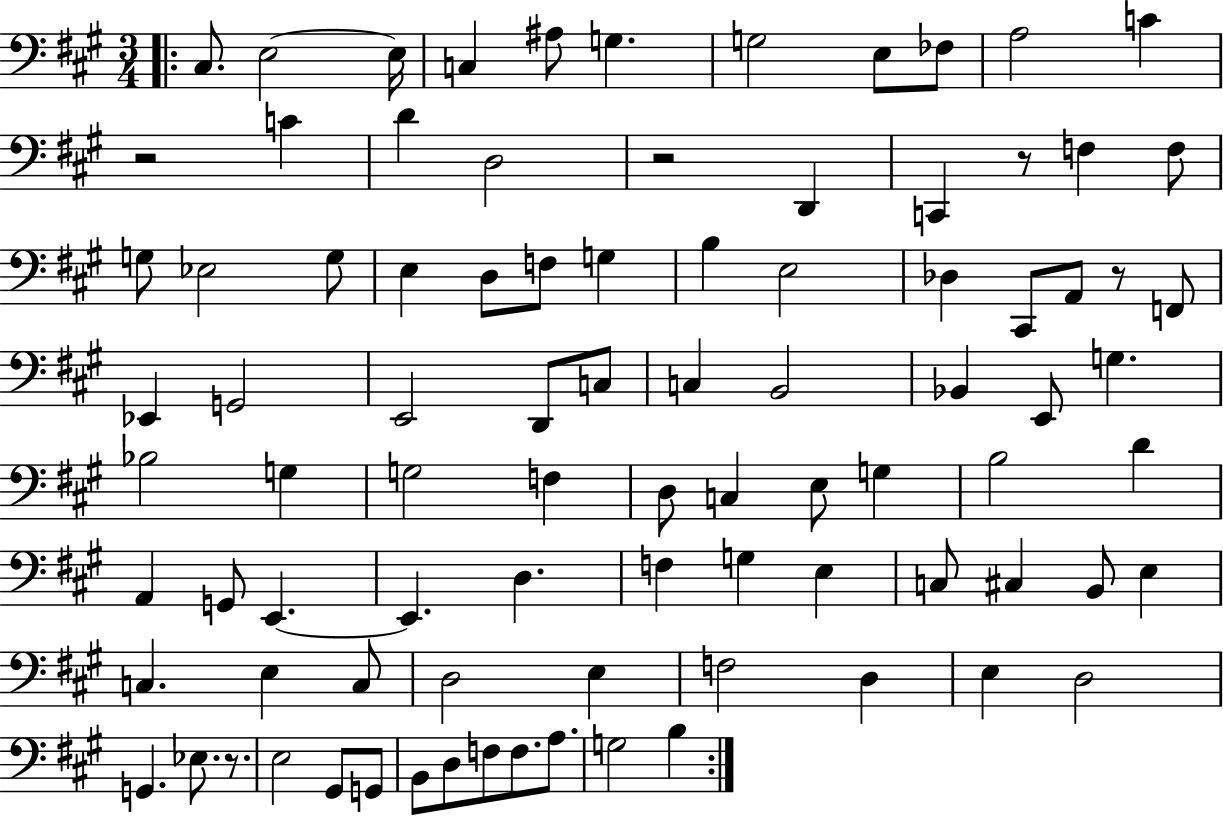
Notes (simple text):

C#3/e. E3/h E3/s C3/q A#3/e G3/q. G3/h E3/e Fb3/e A3/h C4/q R/h C4/q D4/q D3/h R/h D2/q C2/q R/e F3/q F3/e G3/e Eb3/h G3/e E3/q D3/e F3/e G3/q B3/q E3/h Db3/q C#2/e A2/e R/e F2/e Eb2/q G2/h E2/h D2/e C3/e C3/q B2/h Bb2/q E2/e G3/q. Bb3/h G3/q G3/h F3/q D3/e C3/q E3/e G3/q B3/h D4/q A2/q G2/e E2/q. E2/q. D3/q. F3/q G3/q E3/q C3/e C#3/q B2/e E3/q C3/q. E3/q C3/e D3/h E3/q F3/h D3/q E3/q D3/h G2/q. Eb3/e. R/e. E3/h G#2/e G2/e B2/e D3/e F3/e F3/e. A3/e. G3/h B3/q